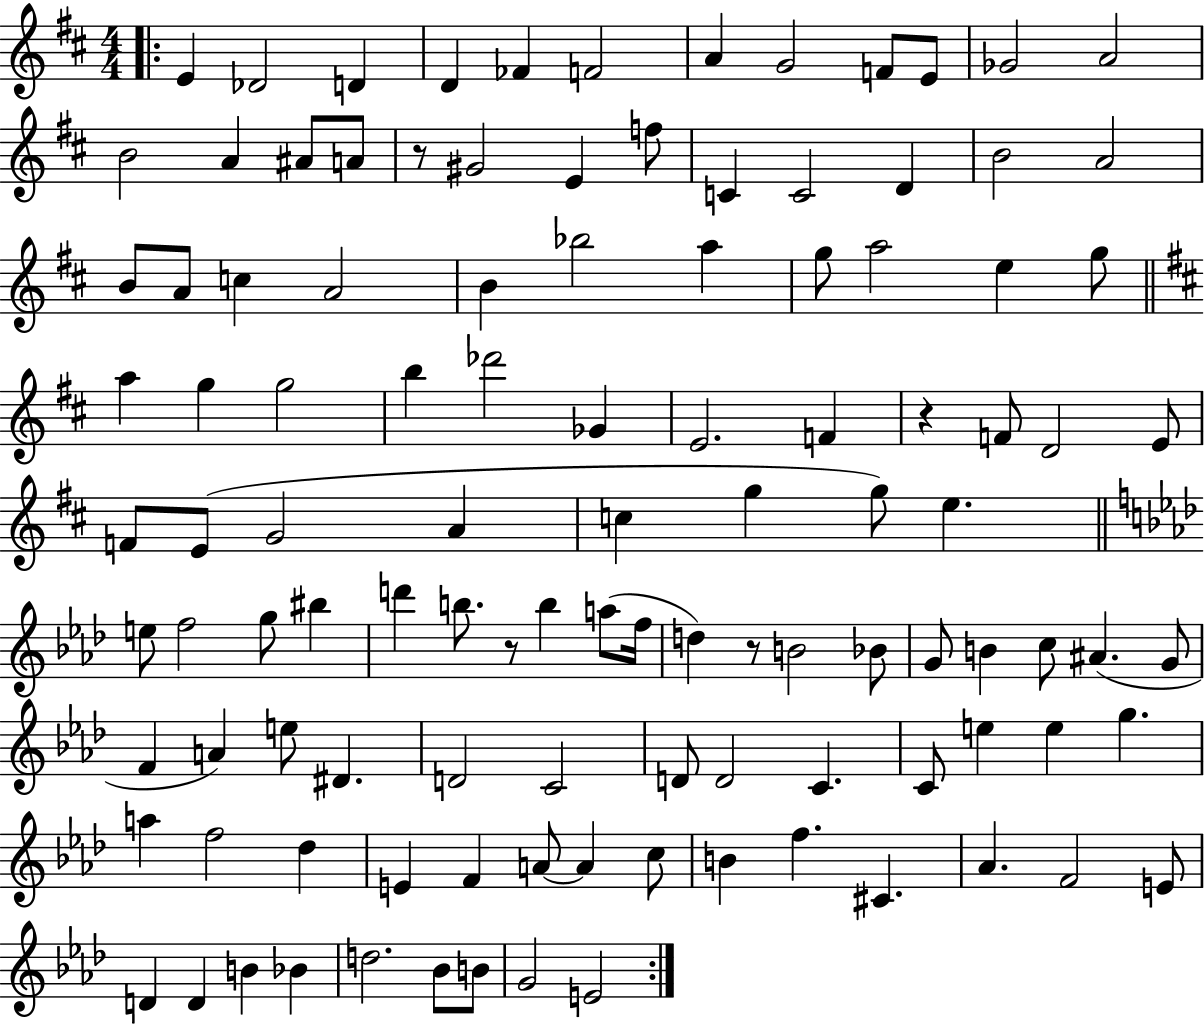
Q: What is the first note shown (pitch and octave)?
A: E4